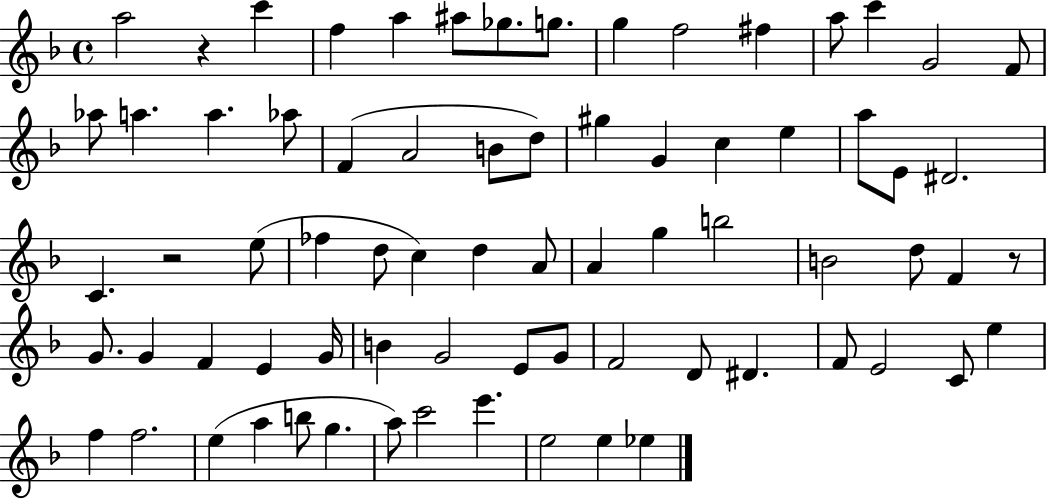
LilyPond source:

{
  \clef treble
  \time 4/4
  \defaultTimeSignature
  \key f \major
  a''2 r4 c'''4 | f''4 a''4 ais''8 ges''8. g''8. | g''4 f''2 fis''4 | a''8 c'''4 g'2 f'8 | \break aes''8 a''4. a''4. aes''8 | f'4( a'2 b'8 d''8) | gis''4 g'4 c''4 e''4 | a''8 e'8 dis'2. | \break c'4. r2 e''8( | fes''4 d''8 c''4) d''4 a'8 | a'4 g''4 b''2 | b'2 d''8 f'4 r8 | \break g'8. g'4 f'4 e'4 g'16 | b'4 g'2 e'8 g'8 | f'2 d'8 dis'4. | f'8 e'2 c'8 e''4 | \break f''4 f''2. | e''4( a''4 b''8 g''4. | a''8) c'''2 e'''4. | e''2 e''4 ees''4 | \break \bar "|."
}